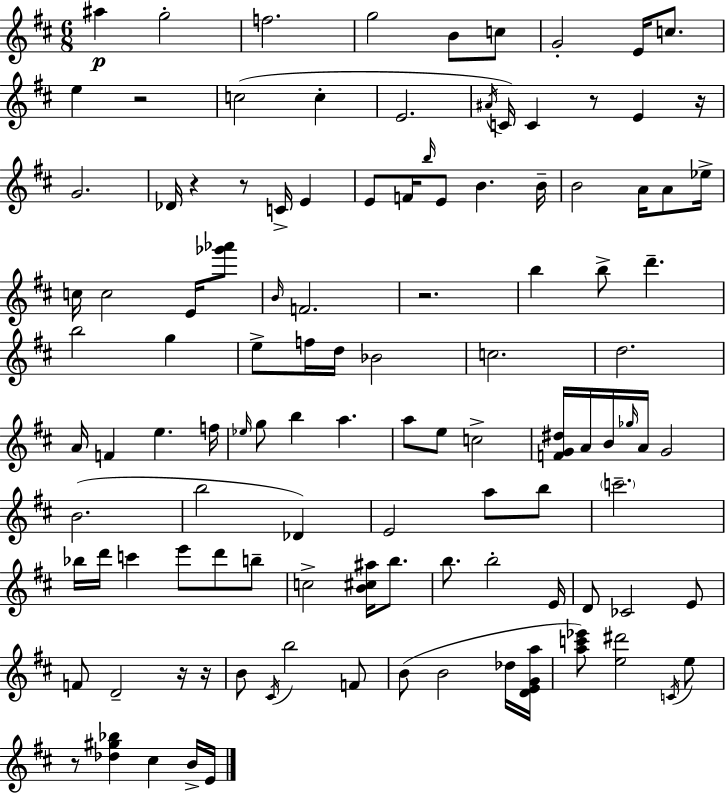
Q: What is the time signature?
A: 6/8